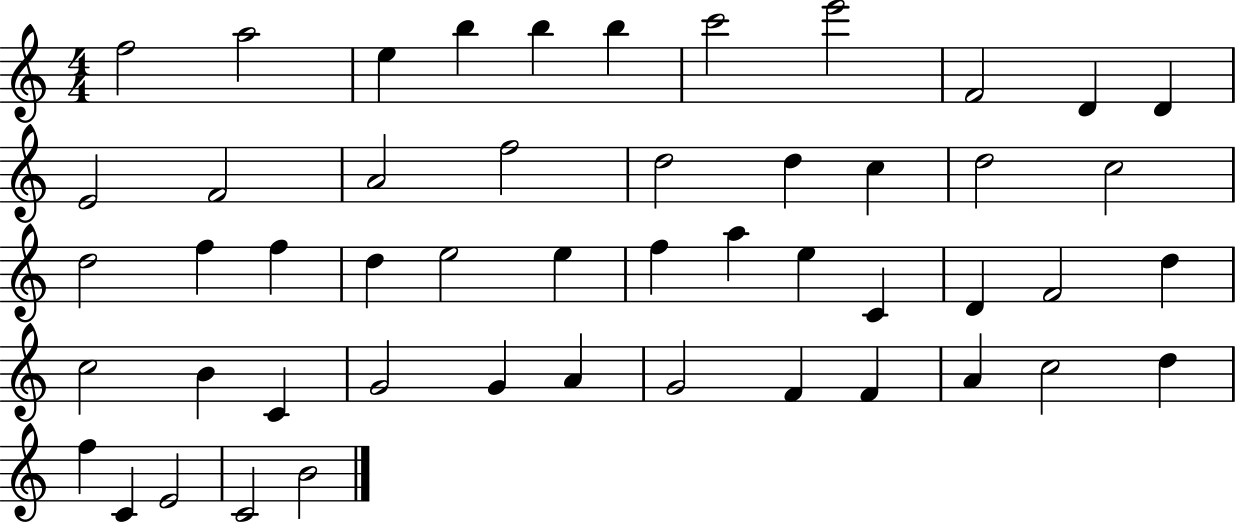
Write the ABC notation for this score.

X:1
T:
M:4/4
L:1/8
K:C
f4 a4 | e2 b2 b2 b2 | c'4 e'4 | F4 D2 D2 |
E4 F4 | A4 f4 | d4 d2 c2 | d4 c4 |
d4 f2 f2 | d2 e4 e2 | f2 a2 e2 C2 | D2 F4 d2 |
c4 B2 C2 | G4 G2 A2 | G4 F2 F2 | A2 c4 d2 |
f2 C2 E4 | C4 B4 |]